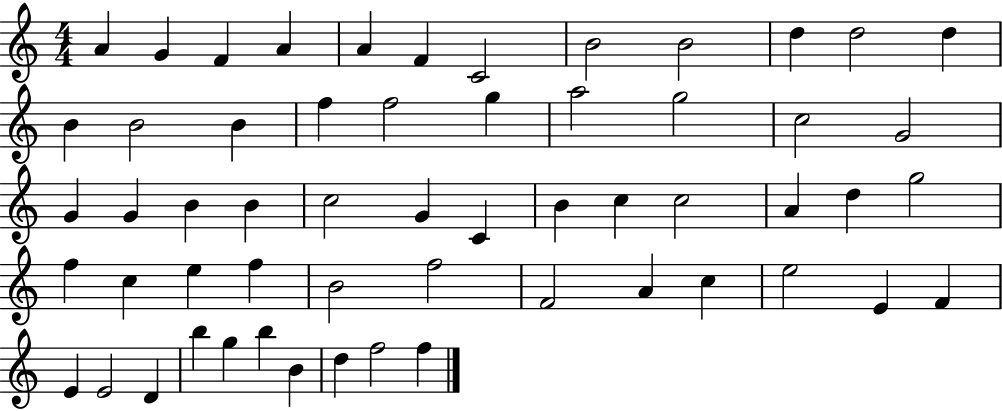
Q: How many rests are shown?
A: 0